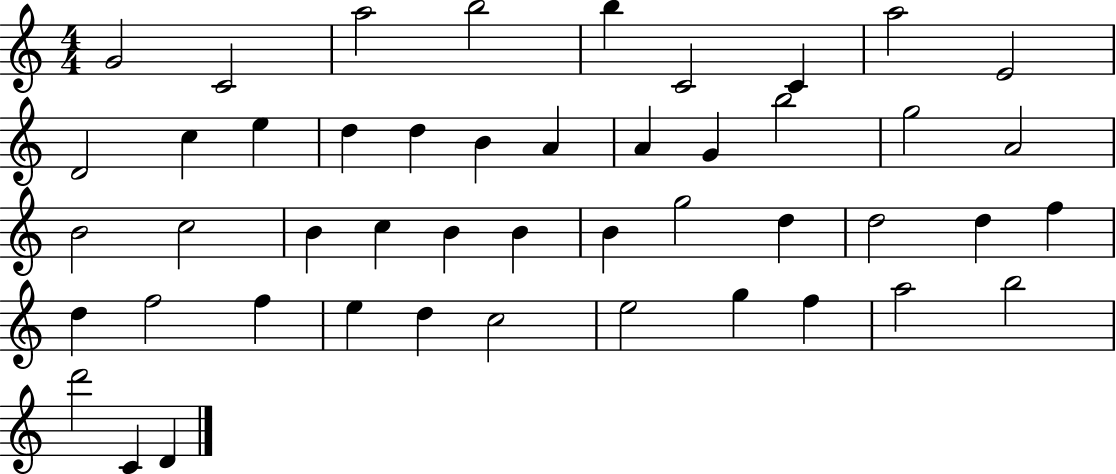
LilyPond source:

{
  \clef treble
  \numericTimeSignature
  \time 4/4
  \key c \major
  g'2 c'2 | a''2 b''2 | b''4 c'2 c'4 | a''2 e'2 | \break d'2 c''4 e''4 | d''4 d''4 b'4 a'4 | a'4 g'4 b''2 | g''2 a'2 | \break b'2 c''2 | b'4 c''4 b'4 b'4 | b'4 g''2 d''4 | d''2 d''4 f''4 | \break d''4 f''2 f''4 | e''4 d''4 c''2 | e''2 g''4 f''4 | a''2 b''2 | \break d'''2 c'4 d'4 | \bar "|."
}